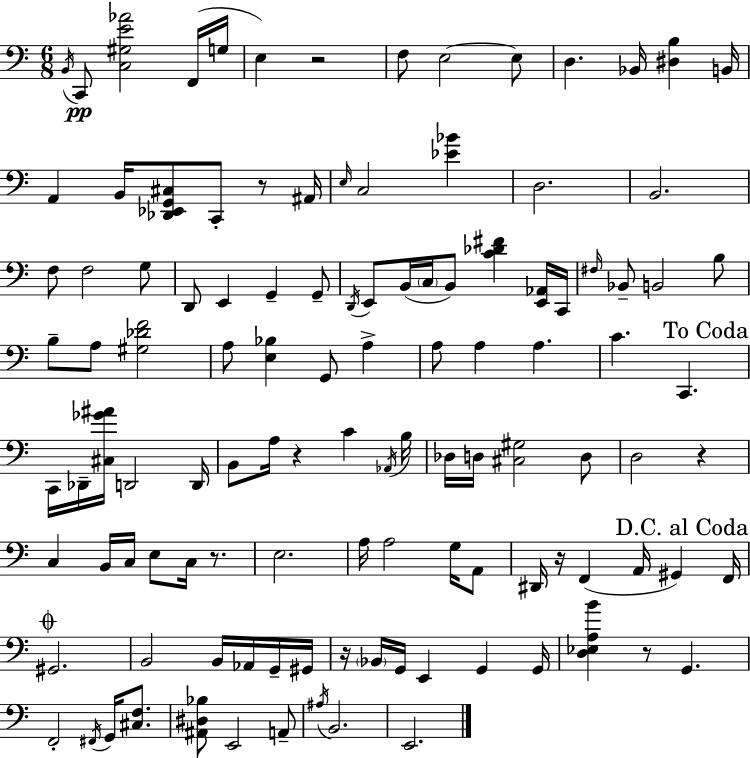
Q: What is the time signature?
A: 6/8